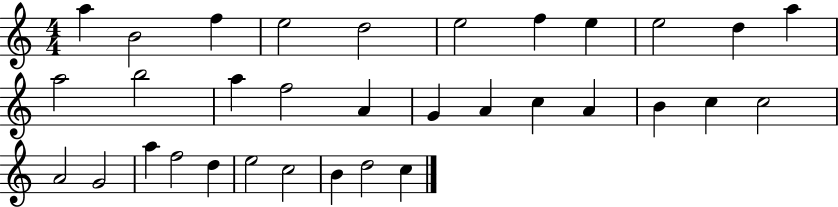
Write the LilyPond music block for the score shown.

{
  \clef treble
  \numericTimeSignature
  \time 4/4
  \key c \major
  a''4 b'2 f''4 | e''2 d''2 | e''2 f''4 e''4 | e''2 d''4 a''4 | \break a''2 b''2 | a''4 f''2 a'4 | g'4 a'4 c''4 a'4 | b'4 c''4 c''2 | \break a'2 g'2 | a''4 f''2 d''4 | e''2 c''2 | b'4 d''2 c''4 | \break \bar "|."
}